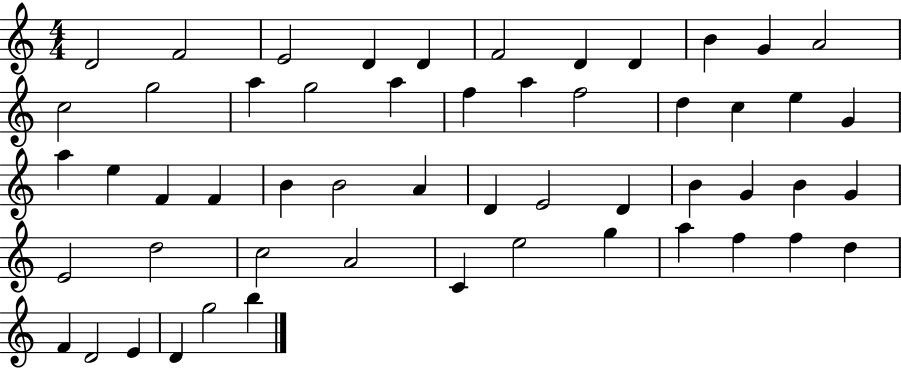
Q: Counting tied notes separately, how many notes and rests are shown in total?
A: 54